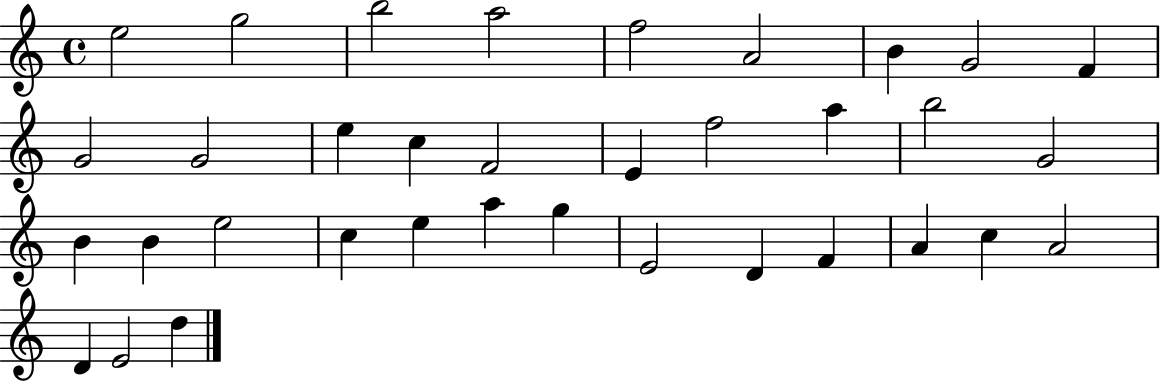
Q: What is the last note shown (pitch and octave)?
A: D5